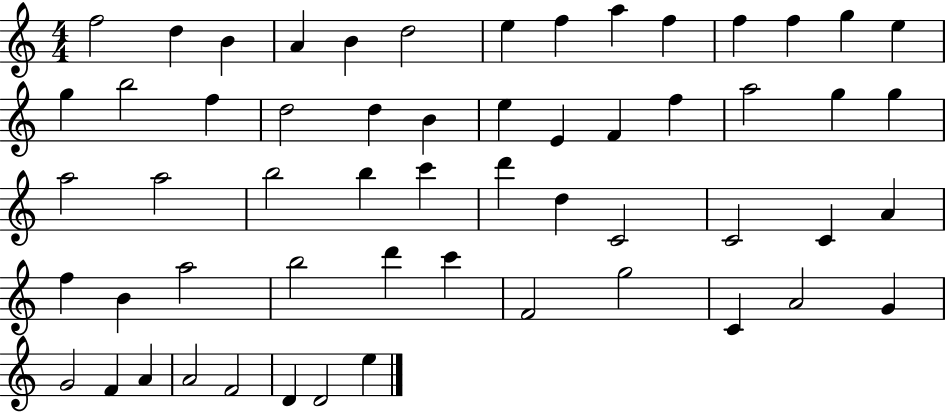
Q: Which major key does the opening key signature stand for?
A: C major